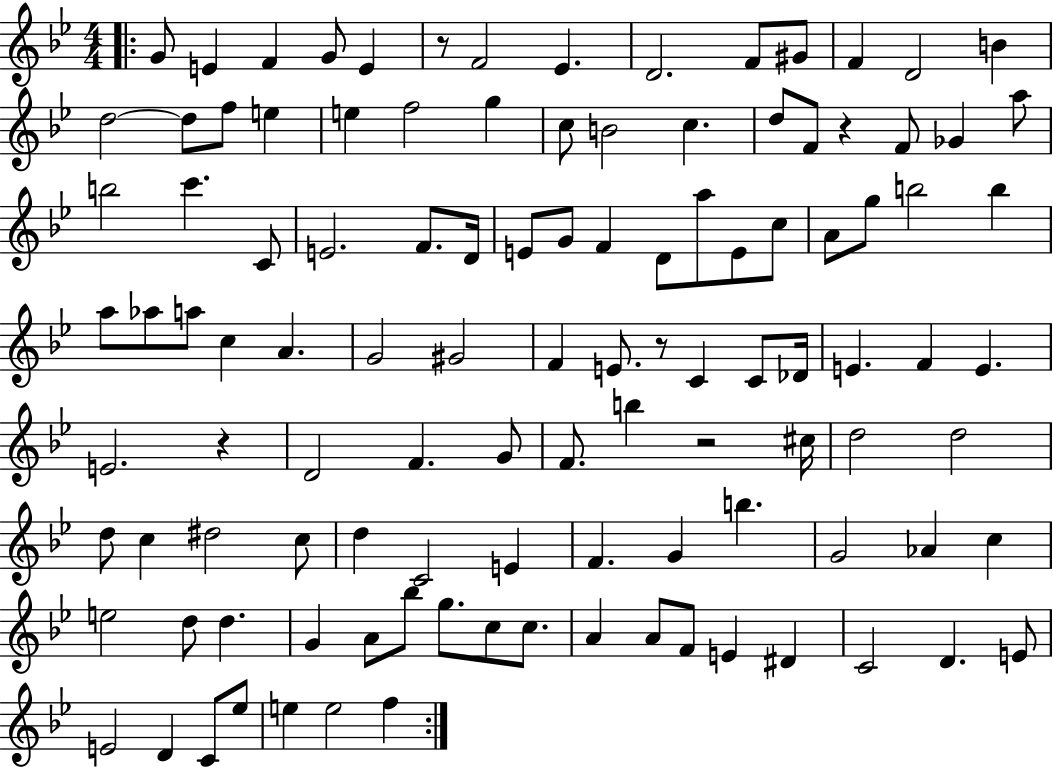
X:1
T:
M:4/4
L:1/8
K:Bb
|: G =E2 F2 G =E2 | z F4 E3 | D6 F ^G | F2 D4 =B2 |
d4- d f =e2 | =e2 f4 g2 | c =B4 c3 | d F z2 F _G2 a |
=b4 c'3 C | =E6 F3/2 D/2 | =E G F2 D a =E c | A g =b4 =b2 |
a _a =a c2 =A3 | G4 ^G4 | F2 =E3/2 z C2 C _D/2 | =E3 F2 =E3 |
=E6 z2 | D4 F3 G | F3/2 =b2 z4 ^c/2 | d4 d4 |
d c2 ^d4 c | d2 C4 =E2 | F3 G2 =b3 | G4 _A2 c2 |
=e4 d d3 | G2 A b g3/2 c c3/2 | A2 A F =E2 ^D2 | C4 D3 =E |
=E4 D2 C _e | =e2 =e4 f2 :|